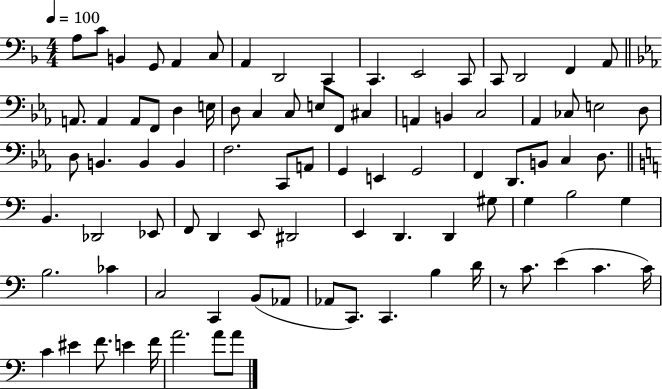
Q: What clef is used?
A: bass